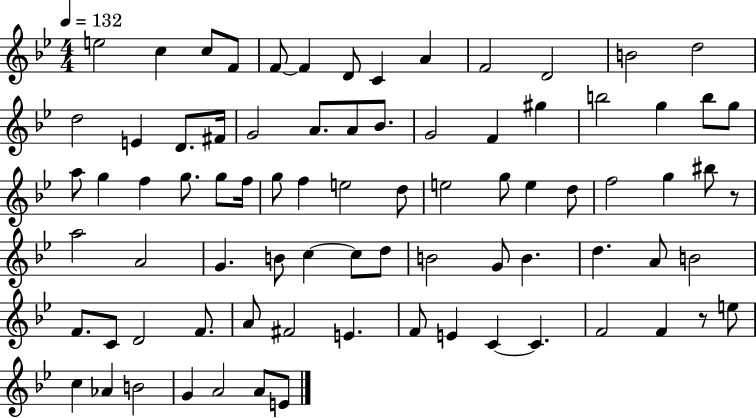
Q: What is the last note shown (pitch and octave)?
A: E4